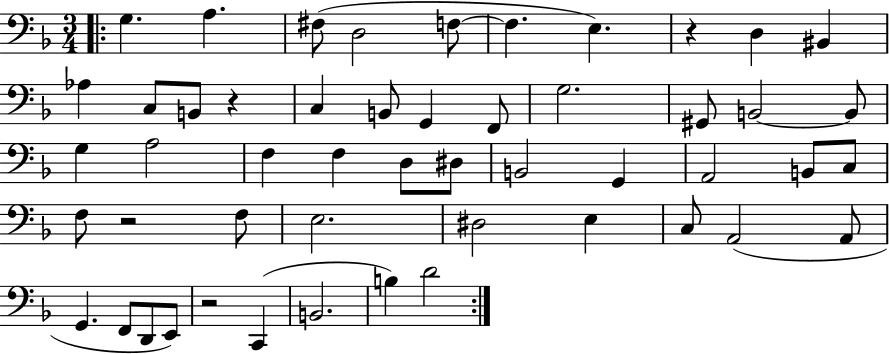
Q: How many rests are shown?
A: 4